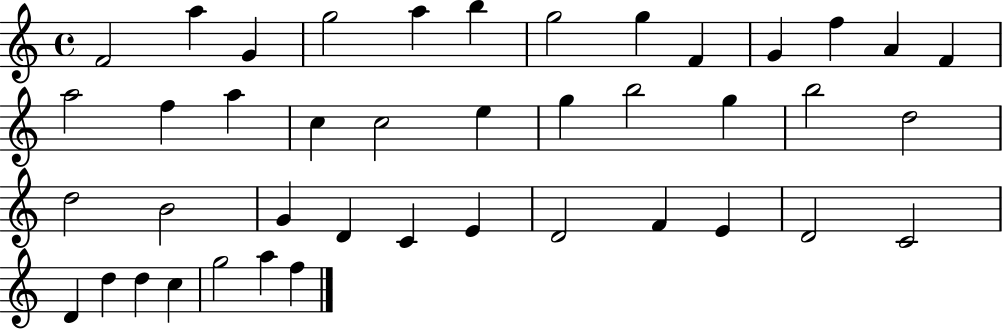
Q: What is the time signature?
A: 4/4